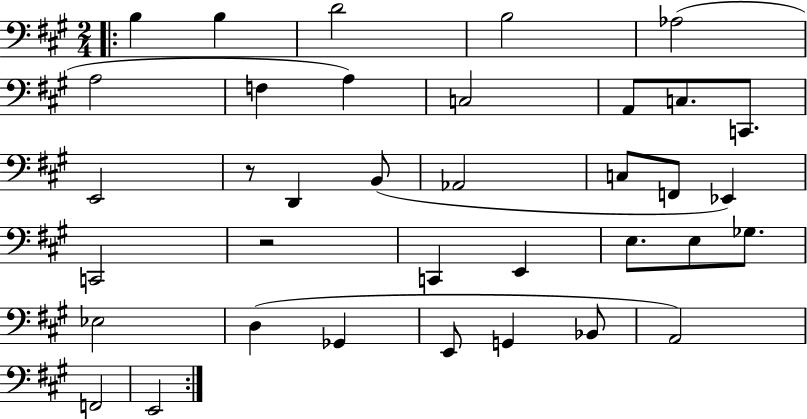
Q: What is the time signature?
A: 2/4